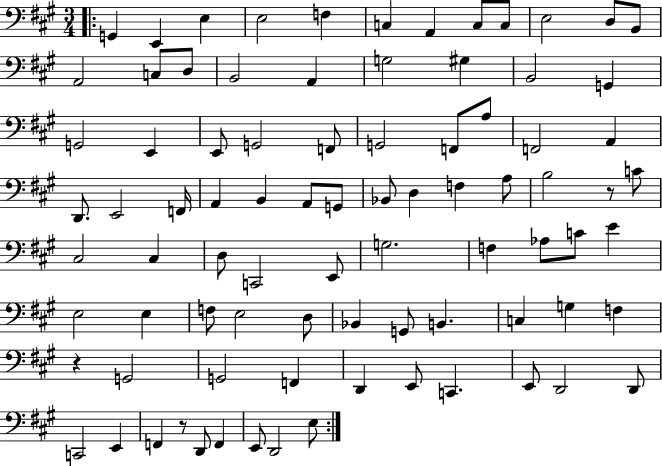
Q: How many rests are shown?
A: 3